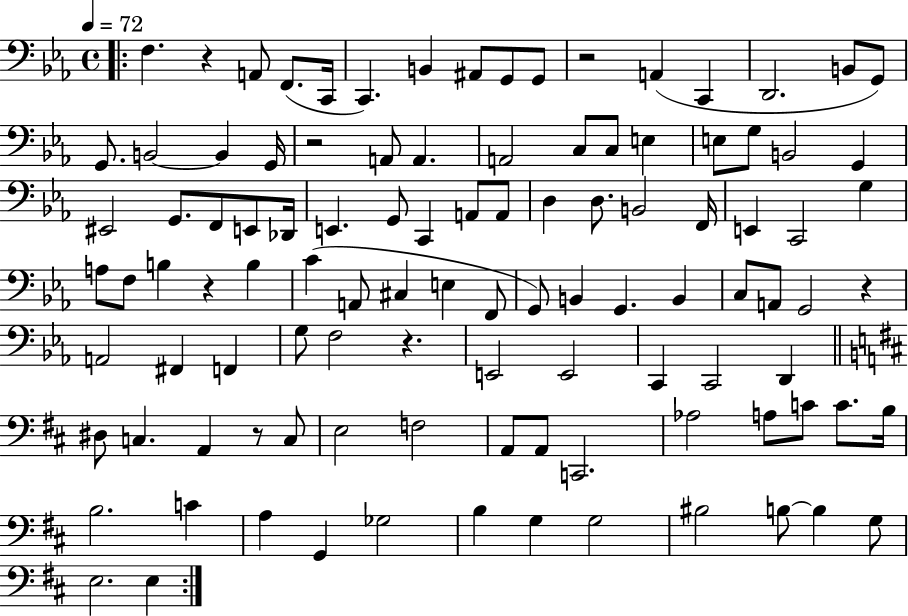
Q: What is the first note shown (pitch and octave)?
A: F3